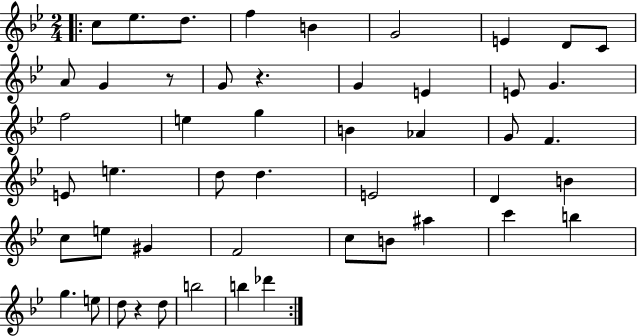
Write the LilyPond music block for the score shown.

{
  \clef treble
  \numericTimeSignature
  \time 2/4
  \key bes \major
  \repeat volta 2 { \bar ".|:" c''8 ees''8. d''8. | f''4 b'4 | g'2 | e'4 d'8 c'8 | \break a'8 g'4 r8 | g'8 r4. | g'4 e'4 | e'8 g'4. | \break f''2 | e''4 g''4 | b'4 aes'4 | g'8 f'4. | \break e'8 e''4. | d''8 d''4. | e'2 | d'4 b'4 | \break c''8 e''8 gis'4 | f'2 | c''8 b'8 ais''4 | c'''4 b''4 | \break g''4. e''8 | d''8 r4 d''8 | b''2 | b''4 des'''4 | \break }
}